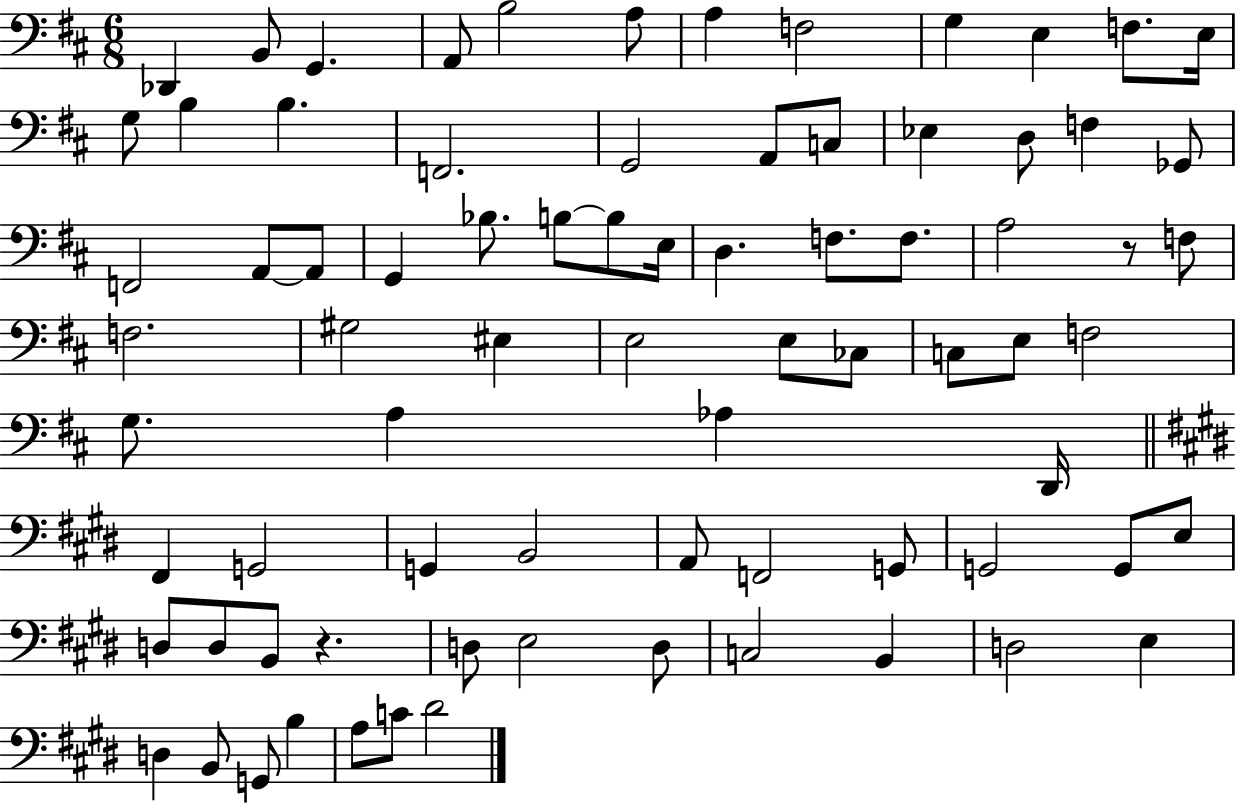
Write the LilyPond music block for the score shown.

{
  \clef bass
  \numericTimeSignature
  \time 6/8
  \key d \major
  des,4 b,8 g,4. | a,8 b2 a8 | a4 f2 | g4 e4 f8. e16 | \break g8 b4 b4. | f,2. | g,2 a,8 c8 | ees4 d8 f4 ges,8 | \break f,2 a,8~ a,8 | g,4 bes8. b8~ b8 e16 | d4. f8. f8. | a2 r8 f8 | \break f2. | gis2 eis4 | e2 e8 ces8 | c8 e8 f2 | \break g8. a4 aes4 d,16 | \bar "||" \break \key e \major fis,4 g,2 | g,4 b,2 | a,8 f,2 g,8 | g,2 g,8 e8 | \break d8 d8 b,8 r4. | d8 e2 d8 | c2 b,4 | d2 e4 | \break d4 b,8 g,8 b4 | a8 c'8 dis'2 | \bar "|."
}